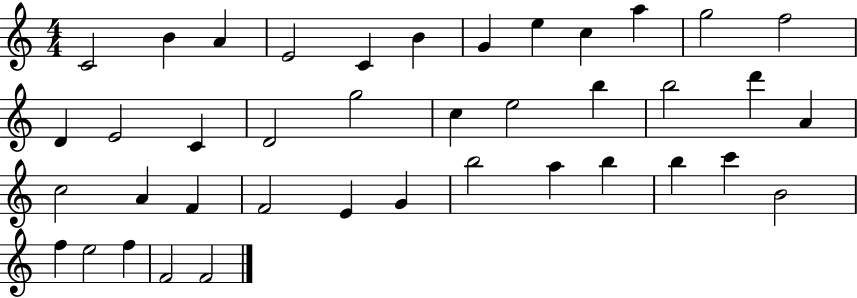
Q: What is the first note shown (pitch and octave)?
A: C4